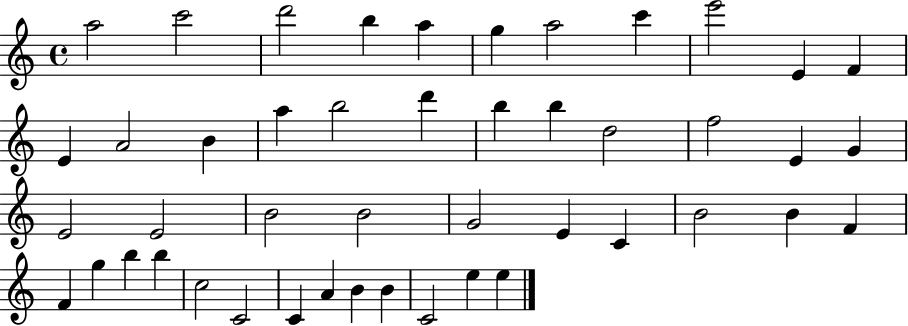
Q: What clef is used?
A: treble